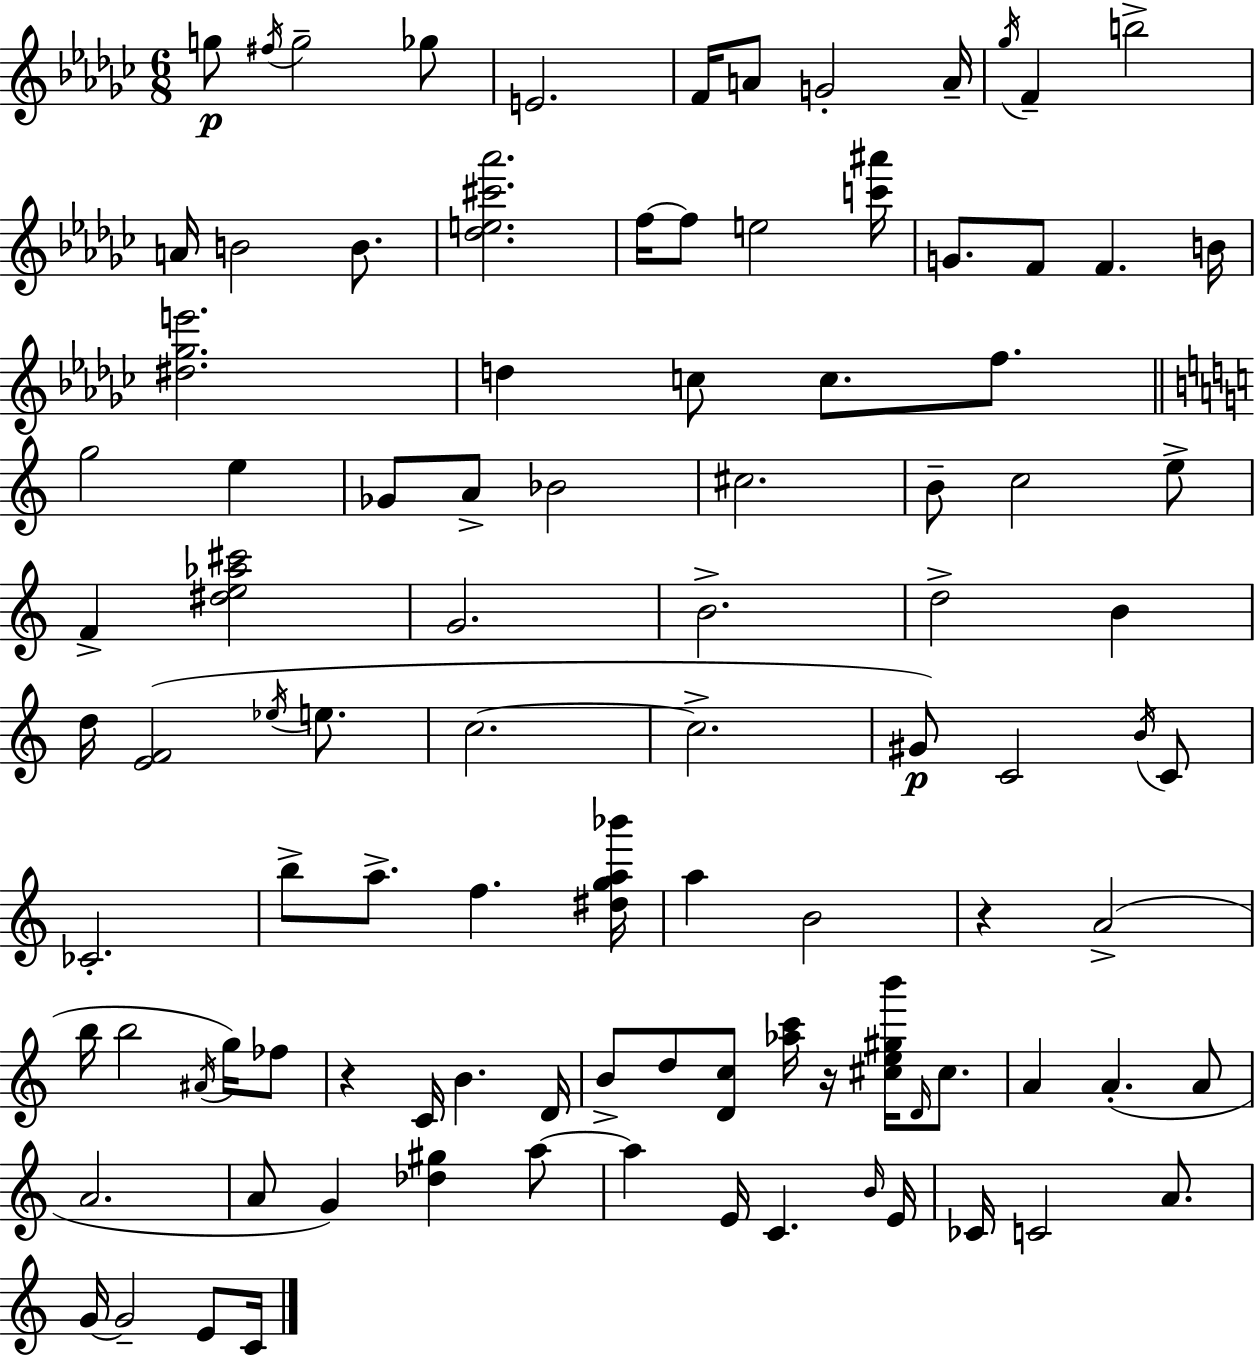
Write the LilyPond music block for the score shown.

{
  \clef treble
  \numericTimeSignature
  \time 6/8
  \key ees \minor
  g''8\p \acciaccatura { fis''16 } g''2-- ges''8 | e'2. | f'16 a'8 g'2-. a'16-- | \acciaccatura { ges''16 } f'4-- b''2-> | \break a'16 b'2 b'8. | <des'' e'' cis''' aes'''>2. | f''16~ f''8 e''2 <c''' ais'''>16 | g'8. f'8 f'4. b'16 | \break <dis'' ges'' e'''>2. | d''4 c''8 c''8. f''8. | \bar "||" \break \key c \major g''2 e''4 | ges'8 a'8-> bes'2 | cis''2. | b'8-- c''2 e''8-> | \break f'4-> <dis'' e'' aes'' cis'''>2 | g'2. | b'2.-> | d''2-> b'4 | \break d''16 <e' f'>2( \acciaccatura { ees''16 } e''8. | c''2.~ | c''2.-> | gis'8\p) c'2 \acciaccatura { b'16 } c'8 | \break ces'2.-. | b''8-> a''8.-> f''4. <dis'' g'' a'' bes'''>16 | a''4 b'2 | r4 a'2->( | \break b''16 b''2 \acciaccatura { ais'16 }) g''16 fes''8 | r4 c'16 b'4. d'16 | b'8-> d''8 <d' c''>8 <aes'' c'''>16 r16 <cis'' e'' gis'' b'''>16 \grace { d'16 } cis''8. | a'4 a'4.-.( a'8 | \break a'2. | a'8 g'4) <des'' gis''>4 a''8~ | a''4 e'16 c'4. \grace { b'16 } e'16 | ces'16 c'2 a'8. | \break g'16~ g'2-- e'8 c'16 | \bar "|."
}